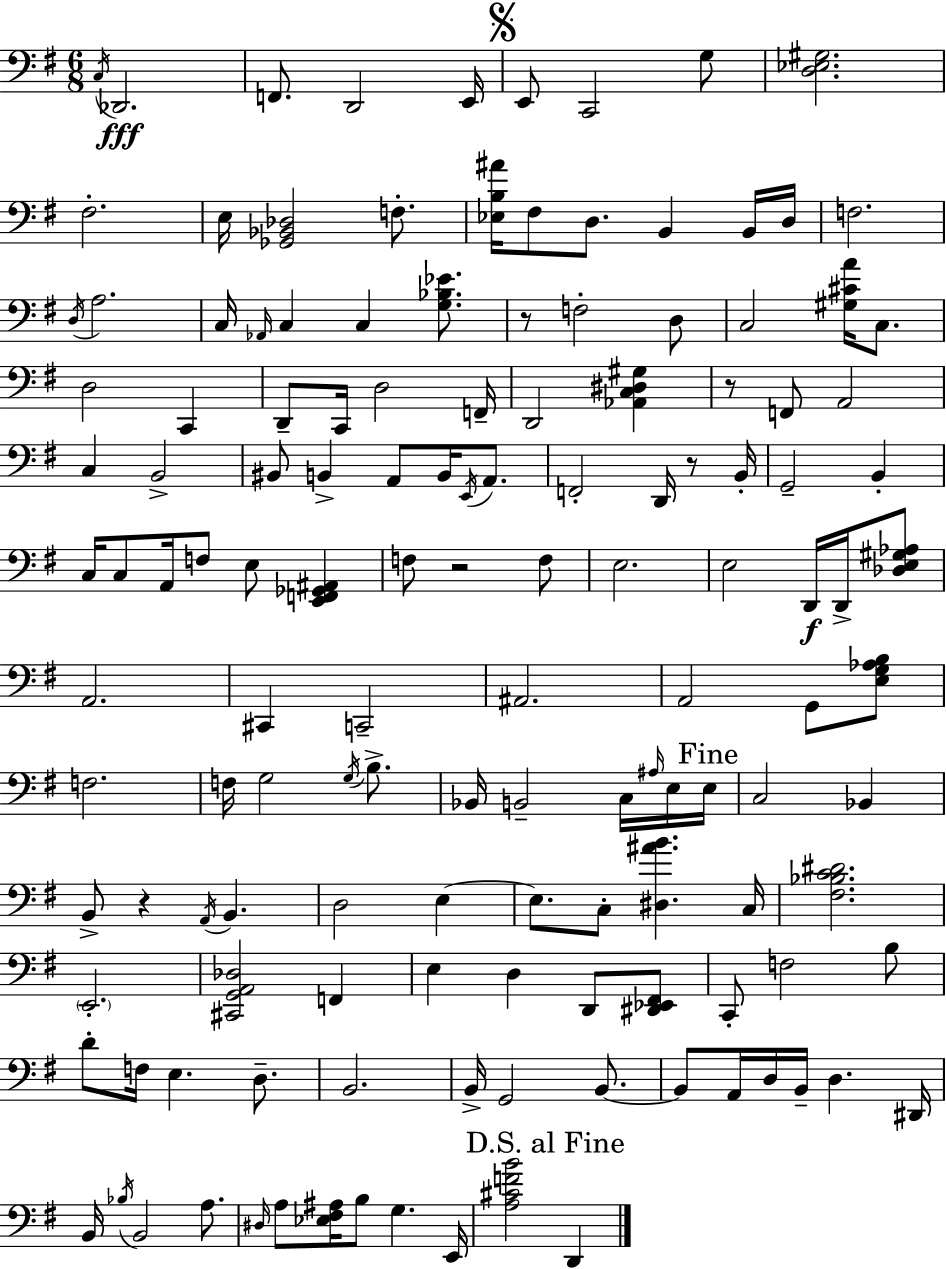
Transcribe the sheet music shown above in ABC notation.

X:1
T:
M:6/8
L:1/8
K:G clef=bass
{/C,/2} !fff!_D,,6 | =F,,3/2 D,,4 E,,/2 !segno!| E,, C,,4 G, | [D,_E,^G,]6 |
.F,6 | E,/2 [_G,,_B,,_D,]4 .=F,3/2 | [_E,B,^A]/2 F, D,3/2 B,,2 B,,/2 D,/2 | =F,6 |
{/D,/2} A,6 | C,/2 {_A,,/2} C,2 C,2 [G,_B,_E]3/2 | z .=F,4 D, | C,4 [^G,^CA]/2 =C,3/2 |
D,4 C,,2 | !tenuto!D,, C,,/2 D,4 !tenuto!=F,,/2 | D,,4 [_A,,C,^D,^G,]2 | z =F,, A,,4 |
C,2 !accent!B,,4 | ^B,, !accent!=B,,2 A,, =B,,/2 {/E,,/2} A,,3/2 | .=F,,4 D,,/2 z .B,,/2 | !tenuto!G,,4 .B,,2 |
C,/2 C, A,,/2 =F, E, [E,,=F,,_G,,^A,,]2 | =F, z4 =F, | E,6 | E,4 !f!D,,/2 !accent!D,,/2 [_D,E,^G,_A,] |
A,,6 | ^C,,2 !tenuto!=C,,4 | ^A,,6 | A,,4 G,, [E,G,_A,B,] |
=F,6 | =F,/2 G,4 {/G,/2} !accent!B,3/2 | _B,,/2 !tenuto!=B,,4 C,/2 {^A,/2} E,/2 E,/2 "^Fine"| C,4 _B,,2 |
!accent!B,, z2 {/A,,/2} B,,3 | D,4 E,2- | E,3/2 .C, [^D,^AB]3 C,/2 | [F,_B,C^D]6 |
.E,,6 | [^C,,G,,A,,_D,]4 =F,,2 | E,2 D,2 D,, [^D,,_E,,F,,] | .C,, =F,4 B, |
.D =F,/2 E,3 !tenuto!D,3/2 | B,,6 | !accent!B,,/2 G,,4 B,,3/2- | B,, A,,/2 D,/2 !tenuto!B,,/2 D,3 ^D,,/2 |
B,,/2 {/_B,/2} =B,,4 A,3/2 | {^D,/2} A, [_E,F,^A,]/2 B, G,3 =E,,/2 | [A,^C=FB]4 D,,2 "^D.S. al Fine"|]